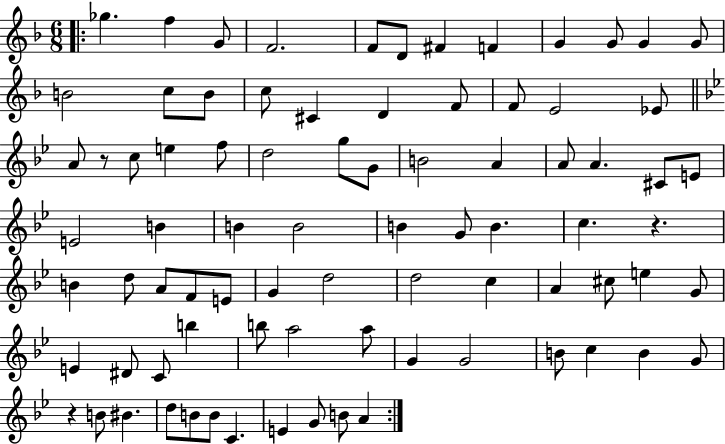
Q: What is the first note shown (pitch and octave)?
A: Gb5